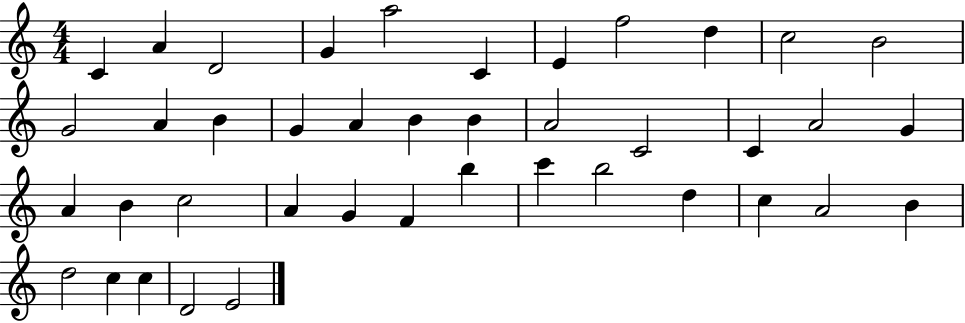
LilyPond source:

{
  \clef treble
  \numericTimeSignature
  \time 4/4
  \key c \major
  c'4 a'4 d'2 | g'4 a''2 c'4 | e'4 f''2 d''4 | c''2 b'2 | \break g'2 a'4 b'4 | g'4 a'4 b'4 b'4 | a'2 c'2 | c'4 a'2 g'4 | \break a'4 b'4 c''2 | a'4 g'4 f'4 b''4 | c'''4 b''2 d''4 | c''4 a'2 b'4 | \break d''2 c''4 c''4 | d'2 e'2 | \bar "|."
}